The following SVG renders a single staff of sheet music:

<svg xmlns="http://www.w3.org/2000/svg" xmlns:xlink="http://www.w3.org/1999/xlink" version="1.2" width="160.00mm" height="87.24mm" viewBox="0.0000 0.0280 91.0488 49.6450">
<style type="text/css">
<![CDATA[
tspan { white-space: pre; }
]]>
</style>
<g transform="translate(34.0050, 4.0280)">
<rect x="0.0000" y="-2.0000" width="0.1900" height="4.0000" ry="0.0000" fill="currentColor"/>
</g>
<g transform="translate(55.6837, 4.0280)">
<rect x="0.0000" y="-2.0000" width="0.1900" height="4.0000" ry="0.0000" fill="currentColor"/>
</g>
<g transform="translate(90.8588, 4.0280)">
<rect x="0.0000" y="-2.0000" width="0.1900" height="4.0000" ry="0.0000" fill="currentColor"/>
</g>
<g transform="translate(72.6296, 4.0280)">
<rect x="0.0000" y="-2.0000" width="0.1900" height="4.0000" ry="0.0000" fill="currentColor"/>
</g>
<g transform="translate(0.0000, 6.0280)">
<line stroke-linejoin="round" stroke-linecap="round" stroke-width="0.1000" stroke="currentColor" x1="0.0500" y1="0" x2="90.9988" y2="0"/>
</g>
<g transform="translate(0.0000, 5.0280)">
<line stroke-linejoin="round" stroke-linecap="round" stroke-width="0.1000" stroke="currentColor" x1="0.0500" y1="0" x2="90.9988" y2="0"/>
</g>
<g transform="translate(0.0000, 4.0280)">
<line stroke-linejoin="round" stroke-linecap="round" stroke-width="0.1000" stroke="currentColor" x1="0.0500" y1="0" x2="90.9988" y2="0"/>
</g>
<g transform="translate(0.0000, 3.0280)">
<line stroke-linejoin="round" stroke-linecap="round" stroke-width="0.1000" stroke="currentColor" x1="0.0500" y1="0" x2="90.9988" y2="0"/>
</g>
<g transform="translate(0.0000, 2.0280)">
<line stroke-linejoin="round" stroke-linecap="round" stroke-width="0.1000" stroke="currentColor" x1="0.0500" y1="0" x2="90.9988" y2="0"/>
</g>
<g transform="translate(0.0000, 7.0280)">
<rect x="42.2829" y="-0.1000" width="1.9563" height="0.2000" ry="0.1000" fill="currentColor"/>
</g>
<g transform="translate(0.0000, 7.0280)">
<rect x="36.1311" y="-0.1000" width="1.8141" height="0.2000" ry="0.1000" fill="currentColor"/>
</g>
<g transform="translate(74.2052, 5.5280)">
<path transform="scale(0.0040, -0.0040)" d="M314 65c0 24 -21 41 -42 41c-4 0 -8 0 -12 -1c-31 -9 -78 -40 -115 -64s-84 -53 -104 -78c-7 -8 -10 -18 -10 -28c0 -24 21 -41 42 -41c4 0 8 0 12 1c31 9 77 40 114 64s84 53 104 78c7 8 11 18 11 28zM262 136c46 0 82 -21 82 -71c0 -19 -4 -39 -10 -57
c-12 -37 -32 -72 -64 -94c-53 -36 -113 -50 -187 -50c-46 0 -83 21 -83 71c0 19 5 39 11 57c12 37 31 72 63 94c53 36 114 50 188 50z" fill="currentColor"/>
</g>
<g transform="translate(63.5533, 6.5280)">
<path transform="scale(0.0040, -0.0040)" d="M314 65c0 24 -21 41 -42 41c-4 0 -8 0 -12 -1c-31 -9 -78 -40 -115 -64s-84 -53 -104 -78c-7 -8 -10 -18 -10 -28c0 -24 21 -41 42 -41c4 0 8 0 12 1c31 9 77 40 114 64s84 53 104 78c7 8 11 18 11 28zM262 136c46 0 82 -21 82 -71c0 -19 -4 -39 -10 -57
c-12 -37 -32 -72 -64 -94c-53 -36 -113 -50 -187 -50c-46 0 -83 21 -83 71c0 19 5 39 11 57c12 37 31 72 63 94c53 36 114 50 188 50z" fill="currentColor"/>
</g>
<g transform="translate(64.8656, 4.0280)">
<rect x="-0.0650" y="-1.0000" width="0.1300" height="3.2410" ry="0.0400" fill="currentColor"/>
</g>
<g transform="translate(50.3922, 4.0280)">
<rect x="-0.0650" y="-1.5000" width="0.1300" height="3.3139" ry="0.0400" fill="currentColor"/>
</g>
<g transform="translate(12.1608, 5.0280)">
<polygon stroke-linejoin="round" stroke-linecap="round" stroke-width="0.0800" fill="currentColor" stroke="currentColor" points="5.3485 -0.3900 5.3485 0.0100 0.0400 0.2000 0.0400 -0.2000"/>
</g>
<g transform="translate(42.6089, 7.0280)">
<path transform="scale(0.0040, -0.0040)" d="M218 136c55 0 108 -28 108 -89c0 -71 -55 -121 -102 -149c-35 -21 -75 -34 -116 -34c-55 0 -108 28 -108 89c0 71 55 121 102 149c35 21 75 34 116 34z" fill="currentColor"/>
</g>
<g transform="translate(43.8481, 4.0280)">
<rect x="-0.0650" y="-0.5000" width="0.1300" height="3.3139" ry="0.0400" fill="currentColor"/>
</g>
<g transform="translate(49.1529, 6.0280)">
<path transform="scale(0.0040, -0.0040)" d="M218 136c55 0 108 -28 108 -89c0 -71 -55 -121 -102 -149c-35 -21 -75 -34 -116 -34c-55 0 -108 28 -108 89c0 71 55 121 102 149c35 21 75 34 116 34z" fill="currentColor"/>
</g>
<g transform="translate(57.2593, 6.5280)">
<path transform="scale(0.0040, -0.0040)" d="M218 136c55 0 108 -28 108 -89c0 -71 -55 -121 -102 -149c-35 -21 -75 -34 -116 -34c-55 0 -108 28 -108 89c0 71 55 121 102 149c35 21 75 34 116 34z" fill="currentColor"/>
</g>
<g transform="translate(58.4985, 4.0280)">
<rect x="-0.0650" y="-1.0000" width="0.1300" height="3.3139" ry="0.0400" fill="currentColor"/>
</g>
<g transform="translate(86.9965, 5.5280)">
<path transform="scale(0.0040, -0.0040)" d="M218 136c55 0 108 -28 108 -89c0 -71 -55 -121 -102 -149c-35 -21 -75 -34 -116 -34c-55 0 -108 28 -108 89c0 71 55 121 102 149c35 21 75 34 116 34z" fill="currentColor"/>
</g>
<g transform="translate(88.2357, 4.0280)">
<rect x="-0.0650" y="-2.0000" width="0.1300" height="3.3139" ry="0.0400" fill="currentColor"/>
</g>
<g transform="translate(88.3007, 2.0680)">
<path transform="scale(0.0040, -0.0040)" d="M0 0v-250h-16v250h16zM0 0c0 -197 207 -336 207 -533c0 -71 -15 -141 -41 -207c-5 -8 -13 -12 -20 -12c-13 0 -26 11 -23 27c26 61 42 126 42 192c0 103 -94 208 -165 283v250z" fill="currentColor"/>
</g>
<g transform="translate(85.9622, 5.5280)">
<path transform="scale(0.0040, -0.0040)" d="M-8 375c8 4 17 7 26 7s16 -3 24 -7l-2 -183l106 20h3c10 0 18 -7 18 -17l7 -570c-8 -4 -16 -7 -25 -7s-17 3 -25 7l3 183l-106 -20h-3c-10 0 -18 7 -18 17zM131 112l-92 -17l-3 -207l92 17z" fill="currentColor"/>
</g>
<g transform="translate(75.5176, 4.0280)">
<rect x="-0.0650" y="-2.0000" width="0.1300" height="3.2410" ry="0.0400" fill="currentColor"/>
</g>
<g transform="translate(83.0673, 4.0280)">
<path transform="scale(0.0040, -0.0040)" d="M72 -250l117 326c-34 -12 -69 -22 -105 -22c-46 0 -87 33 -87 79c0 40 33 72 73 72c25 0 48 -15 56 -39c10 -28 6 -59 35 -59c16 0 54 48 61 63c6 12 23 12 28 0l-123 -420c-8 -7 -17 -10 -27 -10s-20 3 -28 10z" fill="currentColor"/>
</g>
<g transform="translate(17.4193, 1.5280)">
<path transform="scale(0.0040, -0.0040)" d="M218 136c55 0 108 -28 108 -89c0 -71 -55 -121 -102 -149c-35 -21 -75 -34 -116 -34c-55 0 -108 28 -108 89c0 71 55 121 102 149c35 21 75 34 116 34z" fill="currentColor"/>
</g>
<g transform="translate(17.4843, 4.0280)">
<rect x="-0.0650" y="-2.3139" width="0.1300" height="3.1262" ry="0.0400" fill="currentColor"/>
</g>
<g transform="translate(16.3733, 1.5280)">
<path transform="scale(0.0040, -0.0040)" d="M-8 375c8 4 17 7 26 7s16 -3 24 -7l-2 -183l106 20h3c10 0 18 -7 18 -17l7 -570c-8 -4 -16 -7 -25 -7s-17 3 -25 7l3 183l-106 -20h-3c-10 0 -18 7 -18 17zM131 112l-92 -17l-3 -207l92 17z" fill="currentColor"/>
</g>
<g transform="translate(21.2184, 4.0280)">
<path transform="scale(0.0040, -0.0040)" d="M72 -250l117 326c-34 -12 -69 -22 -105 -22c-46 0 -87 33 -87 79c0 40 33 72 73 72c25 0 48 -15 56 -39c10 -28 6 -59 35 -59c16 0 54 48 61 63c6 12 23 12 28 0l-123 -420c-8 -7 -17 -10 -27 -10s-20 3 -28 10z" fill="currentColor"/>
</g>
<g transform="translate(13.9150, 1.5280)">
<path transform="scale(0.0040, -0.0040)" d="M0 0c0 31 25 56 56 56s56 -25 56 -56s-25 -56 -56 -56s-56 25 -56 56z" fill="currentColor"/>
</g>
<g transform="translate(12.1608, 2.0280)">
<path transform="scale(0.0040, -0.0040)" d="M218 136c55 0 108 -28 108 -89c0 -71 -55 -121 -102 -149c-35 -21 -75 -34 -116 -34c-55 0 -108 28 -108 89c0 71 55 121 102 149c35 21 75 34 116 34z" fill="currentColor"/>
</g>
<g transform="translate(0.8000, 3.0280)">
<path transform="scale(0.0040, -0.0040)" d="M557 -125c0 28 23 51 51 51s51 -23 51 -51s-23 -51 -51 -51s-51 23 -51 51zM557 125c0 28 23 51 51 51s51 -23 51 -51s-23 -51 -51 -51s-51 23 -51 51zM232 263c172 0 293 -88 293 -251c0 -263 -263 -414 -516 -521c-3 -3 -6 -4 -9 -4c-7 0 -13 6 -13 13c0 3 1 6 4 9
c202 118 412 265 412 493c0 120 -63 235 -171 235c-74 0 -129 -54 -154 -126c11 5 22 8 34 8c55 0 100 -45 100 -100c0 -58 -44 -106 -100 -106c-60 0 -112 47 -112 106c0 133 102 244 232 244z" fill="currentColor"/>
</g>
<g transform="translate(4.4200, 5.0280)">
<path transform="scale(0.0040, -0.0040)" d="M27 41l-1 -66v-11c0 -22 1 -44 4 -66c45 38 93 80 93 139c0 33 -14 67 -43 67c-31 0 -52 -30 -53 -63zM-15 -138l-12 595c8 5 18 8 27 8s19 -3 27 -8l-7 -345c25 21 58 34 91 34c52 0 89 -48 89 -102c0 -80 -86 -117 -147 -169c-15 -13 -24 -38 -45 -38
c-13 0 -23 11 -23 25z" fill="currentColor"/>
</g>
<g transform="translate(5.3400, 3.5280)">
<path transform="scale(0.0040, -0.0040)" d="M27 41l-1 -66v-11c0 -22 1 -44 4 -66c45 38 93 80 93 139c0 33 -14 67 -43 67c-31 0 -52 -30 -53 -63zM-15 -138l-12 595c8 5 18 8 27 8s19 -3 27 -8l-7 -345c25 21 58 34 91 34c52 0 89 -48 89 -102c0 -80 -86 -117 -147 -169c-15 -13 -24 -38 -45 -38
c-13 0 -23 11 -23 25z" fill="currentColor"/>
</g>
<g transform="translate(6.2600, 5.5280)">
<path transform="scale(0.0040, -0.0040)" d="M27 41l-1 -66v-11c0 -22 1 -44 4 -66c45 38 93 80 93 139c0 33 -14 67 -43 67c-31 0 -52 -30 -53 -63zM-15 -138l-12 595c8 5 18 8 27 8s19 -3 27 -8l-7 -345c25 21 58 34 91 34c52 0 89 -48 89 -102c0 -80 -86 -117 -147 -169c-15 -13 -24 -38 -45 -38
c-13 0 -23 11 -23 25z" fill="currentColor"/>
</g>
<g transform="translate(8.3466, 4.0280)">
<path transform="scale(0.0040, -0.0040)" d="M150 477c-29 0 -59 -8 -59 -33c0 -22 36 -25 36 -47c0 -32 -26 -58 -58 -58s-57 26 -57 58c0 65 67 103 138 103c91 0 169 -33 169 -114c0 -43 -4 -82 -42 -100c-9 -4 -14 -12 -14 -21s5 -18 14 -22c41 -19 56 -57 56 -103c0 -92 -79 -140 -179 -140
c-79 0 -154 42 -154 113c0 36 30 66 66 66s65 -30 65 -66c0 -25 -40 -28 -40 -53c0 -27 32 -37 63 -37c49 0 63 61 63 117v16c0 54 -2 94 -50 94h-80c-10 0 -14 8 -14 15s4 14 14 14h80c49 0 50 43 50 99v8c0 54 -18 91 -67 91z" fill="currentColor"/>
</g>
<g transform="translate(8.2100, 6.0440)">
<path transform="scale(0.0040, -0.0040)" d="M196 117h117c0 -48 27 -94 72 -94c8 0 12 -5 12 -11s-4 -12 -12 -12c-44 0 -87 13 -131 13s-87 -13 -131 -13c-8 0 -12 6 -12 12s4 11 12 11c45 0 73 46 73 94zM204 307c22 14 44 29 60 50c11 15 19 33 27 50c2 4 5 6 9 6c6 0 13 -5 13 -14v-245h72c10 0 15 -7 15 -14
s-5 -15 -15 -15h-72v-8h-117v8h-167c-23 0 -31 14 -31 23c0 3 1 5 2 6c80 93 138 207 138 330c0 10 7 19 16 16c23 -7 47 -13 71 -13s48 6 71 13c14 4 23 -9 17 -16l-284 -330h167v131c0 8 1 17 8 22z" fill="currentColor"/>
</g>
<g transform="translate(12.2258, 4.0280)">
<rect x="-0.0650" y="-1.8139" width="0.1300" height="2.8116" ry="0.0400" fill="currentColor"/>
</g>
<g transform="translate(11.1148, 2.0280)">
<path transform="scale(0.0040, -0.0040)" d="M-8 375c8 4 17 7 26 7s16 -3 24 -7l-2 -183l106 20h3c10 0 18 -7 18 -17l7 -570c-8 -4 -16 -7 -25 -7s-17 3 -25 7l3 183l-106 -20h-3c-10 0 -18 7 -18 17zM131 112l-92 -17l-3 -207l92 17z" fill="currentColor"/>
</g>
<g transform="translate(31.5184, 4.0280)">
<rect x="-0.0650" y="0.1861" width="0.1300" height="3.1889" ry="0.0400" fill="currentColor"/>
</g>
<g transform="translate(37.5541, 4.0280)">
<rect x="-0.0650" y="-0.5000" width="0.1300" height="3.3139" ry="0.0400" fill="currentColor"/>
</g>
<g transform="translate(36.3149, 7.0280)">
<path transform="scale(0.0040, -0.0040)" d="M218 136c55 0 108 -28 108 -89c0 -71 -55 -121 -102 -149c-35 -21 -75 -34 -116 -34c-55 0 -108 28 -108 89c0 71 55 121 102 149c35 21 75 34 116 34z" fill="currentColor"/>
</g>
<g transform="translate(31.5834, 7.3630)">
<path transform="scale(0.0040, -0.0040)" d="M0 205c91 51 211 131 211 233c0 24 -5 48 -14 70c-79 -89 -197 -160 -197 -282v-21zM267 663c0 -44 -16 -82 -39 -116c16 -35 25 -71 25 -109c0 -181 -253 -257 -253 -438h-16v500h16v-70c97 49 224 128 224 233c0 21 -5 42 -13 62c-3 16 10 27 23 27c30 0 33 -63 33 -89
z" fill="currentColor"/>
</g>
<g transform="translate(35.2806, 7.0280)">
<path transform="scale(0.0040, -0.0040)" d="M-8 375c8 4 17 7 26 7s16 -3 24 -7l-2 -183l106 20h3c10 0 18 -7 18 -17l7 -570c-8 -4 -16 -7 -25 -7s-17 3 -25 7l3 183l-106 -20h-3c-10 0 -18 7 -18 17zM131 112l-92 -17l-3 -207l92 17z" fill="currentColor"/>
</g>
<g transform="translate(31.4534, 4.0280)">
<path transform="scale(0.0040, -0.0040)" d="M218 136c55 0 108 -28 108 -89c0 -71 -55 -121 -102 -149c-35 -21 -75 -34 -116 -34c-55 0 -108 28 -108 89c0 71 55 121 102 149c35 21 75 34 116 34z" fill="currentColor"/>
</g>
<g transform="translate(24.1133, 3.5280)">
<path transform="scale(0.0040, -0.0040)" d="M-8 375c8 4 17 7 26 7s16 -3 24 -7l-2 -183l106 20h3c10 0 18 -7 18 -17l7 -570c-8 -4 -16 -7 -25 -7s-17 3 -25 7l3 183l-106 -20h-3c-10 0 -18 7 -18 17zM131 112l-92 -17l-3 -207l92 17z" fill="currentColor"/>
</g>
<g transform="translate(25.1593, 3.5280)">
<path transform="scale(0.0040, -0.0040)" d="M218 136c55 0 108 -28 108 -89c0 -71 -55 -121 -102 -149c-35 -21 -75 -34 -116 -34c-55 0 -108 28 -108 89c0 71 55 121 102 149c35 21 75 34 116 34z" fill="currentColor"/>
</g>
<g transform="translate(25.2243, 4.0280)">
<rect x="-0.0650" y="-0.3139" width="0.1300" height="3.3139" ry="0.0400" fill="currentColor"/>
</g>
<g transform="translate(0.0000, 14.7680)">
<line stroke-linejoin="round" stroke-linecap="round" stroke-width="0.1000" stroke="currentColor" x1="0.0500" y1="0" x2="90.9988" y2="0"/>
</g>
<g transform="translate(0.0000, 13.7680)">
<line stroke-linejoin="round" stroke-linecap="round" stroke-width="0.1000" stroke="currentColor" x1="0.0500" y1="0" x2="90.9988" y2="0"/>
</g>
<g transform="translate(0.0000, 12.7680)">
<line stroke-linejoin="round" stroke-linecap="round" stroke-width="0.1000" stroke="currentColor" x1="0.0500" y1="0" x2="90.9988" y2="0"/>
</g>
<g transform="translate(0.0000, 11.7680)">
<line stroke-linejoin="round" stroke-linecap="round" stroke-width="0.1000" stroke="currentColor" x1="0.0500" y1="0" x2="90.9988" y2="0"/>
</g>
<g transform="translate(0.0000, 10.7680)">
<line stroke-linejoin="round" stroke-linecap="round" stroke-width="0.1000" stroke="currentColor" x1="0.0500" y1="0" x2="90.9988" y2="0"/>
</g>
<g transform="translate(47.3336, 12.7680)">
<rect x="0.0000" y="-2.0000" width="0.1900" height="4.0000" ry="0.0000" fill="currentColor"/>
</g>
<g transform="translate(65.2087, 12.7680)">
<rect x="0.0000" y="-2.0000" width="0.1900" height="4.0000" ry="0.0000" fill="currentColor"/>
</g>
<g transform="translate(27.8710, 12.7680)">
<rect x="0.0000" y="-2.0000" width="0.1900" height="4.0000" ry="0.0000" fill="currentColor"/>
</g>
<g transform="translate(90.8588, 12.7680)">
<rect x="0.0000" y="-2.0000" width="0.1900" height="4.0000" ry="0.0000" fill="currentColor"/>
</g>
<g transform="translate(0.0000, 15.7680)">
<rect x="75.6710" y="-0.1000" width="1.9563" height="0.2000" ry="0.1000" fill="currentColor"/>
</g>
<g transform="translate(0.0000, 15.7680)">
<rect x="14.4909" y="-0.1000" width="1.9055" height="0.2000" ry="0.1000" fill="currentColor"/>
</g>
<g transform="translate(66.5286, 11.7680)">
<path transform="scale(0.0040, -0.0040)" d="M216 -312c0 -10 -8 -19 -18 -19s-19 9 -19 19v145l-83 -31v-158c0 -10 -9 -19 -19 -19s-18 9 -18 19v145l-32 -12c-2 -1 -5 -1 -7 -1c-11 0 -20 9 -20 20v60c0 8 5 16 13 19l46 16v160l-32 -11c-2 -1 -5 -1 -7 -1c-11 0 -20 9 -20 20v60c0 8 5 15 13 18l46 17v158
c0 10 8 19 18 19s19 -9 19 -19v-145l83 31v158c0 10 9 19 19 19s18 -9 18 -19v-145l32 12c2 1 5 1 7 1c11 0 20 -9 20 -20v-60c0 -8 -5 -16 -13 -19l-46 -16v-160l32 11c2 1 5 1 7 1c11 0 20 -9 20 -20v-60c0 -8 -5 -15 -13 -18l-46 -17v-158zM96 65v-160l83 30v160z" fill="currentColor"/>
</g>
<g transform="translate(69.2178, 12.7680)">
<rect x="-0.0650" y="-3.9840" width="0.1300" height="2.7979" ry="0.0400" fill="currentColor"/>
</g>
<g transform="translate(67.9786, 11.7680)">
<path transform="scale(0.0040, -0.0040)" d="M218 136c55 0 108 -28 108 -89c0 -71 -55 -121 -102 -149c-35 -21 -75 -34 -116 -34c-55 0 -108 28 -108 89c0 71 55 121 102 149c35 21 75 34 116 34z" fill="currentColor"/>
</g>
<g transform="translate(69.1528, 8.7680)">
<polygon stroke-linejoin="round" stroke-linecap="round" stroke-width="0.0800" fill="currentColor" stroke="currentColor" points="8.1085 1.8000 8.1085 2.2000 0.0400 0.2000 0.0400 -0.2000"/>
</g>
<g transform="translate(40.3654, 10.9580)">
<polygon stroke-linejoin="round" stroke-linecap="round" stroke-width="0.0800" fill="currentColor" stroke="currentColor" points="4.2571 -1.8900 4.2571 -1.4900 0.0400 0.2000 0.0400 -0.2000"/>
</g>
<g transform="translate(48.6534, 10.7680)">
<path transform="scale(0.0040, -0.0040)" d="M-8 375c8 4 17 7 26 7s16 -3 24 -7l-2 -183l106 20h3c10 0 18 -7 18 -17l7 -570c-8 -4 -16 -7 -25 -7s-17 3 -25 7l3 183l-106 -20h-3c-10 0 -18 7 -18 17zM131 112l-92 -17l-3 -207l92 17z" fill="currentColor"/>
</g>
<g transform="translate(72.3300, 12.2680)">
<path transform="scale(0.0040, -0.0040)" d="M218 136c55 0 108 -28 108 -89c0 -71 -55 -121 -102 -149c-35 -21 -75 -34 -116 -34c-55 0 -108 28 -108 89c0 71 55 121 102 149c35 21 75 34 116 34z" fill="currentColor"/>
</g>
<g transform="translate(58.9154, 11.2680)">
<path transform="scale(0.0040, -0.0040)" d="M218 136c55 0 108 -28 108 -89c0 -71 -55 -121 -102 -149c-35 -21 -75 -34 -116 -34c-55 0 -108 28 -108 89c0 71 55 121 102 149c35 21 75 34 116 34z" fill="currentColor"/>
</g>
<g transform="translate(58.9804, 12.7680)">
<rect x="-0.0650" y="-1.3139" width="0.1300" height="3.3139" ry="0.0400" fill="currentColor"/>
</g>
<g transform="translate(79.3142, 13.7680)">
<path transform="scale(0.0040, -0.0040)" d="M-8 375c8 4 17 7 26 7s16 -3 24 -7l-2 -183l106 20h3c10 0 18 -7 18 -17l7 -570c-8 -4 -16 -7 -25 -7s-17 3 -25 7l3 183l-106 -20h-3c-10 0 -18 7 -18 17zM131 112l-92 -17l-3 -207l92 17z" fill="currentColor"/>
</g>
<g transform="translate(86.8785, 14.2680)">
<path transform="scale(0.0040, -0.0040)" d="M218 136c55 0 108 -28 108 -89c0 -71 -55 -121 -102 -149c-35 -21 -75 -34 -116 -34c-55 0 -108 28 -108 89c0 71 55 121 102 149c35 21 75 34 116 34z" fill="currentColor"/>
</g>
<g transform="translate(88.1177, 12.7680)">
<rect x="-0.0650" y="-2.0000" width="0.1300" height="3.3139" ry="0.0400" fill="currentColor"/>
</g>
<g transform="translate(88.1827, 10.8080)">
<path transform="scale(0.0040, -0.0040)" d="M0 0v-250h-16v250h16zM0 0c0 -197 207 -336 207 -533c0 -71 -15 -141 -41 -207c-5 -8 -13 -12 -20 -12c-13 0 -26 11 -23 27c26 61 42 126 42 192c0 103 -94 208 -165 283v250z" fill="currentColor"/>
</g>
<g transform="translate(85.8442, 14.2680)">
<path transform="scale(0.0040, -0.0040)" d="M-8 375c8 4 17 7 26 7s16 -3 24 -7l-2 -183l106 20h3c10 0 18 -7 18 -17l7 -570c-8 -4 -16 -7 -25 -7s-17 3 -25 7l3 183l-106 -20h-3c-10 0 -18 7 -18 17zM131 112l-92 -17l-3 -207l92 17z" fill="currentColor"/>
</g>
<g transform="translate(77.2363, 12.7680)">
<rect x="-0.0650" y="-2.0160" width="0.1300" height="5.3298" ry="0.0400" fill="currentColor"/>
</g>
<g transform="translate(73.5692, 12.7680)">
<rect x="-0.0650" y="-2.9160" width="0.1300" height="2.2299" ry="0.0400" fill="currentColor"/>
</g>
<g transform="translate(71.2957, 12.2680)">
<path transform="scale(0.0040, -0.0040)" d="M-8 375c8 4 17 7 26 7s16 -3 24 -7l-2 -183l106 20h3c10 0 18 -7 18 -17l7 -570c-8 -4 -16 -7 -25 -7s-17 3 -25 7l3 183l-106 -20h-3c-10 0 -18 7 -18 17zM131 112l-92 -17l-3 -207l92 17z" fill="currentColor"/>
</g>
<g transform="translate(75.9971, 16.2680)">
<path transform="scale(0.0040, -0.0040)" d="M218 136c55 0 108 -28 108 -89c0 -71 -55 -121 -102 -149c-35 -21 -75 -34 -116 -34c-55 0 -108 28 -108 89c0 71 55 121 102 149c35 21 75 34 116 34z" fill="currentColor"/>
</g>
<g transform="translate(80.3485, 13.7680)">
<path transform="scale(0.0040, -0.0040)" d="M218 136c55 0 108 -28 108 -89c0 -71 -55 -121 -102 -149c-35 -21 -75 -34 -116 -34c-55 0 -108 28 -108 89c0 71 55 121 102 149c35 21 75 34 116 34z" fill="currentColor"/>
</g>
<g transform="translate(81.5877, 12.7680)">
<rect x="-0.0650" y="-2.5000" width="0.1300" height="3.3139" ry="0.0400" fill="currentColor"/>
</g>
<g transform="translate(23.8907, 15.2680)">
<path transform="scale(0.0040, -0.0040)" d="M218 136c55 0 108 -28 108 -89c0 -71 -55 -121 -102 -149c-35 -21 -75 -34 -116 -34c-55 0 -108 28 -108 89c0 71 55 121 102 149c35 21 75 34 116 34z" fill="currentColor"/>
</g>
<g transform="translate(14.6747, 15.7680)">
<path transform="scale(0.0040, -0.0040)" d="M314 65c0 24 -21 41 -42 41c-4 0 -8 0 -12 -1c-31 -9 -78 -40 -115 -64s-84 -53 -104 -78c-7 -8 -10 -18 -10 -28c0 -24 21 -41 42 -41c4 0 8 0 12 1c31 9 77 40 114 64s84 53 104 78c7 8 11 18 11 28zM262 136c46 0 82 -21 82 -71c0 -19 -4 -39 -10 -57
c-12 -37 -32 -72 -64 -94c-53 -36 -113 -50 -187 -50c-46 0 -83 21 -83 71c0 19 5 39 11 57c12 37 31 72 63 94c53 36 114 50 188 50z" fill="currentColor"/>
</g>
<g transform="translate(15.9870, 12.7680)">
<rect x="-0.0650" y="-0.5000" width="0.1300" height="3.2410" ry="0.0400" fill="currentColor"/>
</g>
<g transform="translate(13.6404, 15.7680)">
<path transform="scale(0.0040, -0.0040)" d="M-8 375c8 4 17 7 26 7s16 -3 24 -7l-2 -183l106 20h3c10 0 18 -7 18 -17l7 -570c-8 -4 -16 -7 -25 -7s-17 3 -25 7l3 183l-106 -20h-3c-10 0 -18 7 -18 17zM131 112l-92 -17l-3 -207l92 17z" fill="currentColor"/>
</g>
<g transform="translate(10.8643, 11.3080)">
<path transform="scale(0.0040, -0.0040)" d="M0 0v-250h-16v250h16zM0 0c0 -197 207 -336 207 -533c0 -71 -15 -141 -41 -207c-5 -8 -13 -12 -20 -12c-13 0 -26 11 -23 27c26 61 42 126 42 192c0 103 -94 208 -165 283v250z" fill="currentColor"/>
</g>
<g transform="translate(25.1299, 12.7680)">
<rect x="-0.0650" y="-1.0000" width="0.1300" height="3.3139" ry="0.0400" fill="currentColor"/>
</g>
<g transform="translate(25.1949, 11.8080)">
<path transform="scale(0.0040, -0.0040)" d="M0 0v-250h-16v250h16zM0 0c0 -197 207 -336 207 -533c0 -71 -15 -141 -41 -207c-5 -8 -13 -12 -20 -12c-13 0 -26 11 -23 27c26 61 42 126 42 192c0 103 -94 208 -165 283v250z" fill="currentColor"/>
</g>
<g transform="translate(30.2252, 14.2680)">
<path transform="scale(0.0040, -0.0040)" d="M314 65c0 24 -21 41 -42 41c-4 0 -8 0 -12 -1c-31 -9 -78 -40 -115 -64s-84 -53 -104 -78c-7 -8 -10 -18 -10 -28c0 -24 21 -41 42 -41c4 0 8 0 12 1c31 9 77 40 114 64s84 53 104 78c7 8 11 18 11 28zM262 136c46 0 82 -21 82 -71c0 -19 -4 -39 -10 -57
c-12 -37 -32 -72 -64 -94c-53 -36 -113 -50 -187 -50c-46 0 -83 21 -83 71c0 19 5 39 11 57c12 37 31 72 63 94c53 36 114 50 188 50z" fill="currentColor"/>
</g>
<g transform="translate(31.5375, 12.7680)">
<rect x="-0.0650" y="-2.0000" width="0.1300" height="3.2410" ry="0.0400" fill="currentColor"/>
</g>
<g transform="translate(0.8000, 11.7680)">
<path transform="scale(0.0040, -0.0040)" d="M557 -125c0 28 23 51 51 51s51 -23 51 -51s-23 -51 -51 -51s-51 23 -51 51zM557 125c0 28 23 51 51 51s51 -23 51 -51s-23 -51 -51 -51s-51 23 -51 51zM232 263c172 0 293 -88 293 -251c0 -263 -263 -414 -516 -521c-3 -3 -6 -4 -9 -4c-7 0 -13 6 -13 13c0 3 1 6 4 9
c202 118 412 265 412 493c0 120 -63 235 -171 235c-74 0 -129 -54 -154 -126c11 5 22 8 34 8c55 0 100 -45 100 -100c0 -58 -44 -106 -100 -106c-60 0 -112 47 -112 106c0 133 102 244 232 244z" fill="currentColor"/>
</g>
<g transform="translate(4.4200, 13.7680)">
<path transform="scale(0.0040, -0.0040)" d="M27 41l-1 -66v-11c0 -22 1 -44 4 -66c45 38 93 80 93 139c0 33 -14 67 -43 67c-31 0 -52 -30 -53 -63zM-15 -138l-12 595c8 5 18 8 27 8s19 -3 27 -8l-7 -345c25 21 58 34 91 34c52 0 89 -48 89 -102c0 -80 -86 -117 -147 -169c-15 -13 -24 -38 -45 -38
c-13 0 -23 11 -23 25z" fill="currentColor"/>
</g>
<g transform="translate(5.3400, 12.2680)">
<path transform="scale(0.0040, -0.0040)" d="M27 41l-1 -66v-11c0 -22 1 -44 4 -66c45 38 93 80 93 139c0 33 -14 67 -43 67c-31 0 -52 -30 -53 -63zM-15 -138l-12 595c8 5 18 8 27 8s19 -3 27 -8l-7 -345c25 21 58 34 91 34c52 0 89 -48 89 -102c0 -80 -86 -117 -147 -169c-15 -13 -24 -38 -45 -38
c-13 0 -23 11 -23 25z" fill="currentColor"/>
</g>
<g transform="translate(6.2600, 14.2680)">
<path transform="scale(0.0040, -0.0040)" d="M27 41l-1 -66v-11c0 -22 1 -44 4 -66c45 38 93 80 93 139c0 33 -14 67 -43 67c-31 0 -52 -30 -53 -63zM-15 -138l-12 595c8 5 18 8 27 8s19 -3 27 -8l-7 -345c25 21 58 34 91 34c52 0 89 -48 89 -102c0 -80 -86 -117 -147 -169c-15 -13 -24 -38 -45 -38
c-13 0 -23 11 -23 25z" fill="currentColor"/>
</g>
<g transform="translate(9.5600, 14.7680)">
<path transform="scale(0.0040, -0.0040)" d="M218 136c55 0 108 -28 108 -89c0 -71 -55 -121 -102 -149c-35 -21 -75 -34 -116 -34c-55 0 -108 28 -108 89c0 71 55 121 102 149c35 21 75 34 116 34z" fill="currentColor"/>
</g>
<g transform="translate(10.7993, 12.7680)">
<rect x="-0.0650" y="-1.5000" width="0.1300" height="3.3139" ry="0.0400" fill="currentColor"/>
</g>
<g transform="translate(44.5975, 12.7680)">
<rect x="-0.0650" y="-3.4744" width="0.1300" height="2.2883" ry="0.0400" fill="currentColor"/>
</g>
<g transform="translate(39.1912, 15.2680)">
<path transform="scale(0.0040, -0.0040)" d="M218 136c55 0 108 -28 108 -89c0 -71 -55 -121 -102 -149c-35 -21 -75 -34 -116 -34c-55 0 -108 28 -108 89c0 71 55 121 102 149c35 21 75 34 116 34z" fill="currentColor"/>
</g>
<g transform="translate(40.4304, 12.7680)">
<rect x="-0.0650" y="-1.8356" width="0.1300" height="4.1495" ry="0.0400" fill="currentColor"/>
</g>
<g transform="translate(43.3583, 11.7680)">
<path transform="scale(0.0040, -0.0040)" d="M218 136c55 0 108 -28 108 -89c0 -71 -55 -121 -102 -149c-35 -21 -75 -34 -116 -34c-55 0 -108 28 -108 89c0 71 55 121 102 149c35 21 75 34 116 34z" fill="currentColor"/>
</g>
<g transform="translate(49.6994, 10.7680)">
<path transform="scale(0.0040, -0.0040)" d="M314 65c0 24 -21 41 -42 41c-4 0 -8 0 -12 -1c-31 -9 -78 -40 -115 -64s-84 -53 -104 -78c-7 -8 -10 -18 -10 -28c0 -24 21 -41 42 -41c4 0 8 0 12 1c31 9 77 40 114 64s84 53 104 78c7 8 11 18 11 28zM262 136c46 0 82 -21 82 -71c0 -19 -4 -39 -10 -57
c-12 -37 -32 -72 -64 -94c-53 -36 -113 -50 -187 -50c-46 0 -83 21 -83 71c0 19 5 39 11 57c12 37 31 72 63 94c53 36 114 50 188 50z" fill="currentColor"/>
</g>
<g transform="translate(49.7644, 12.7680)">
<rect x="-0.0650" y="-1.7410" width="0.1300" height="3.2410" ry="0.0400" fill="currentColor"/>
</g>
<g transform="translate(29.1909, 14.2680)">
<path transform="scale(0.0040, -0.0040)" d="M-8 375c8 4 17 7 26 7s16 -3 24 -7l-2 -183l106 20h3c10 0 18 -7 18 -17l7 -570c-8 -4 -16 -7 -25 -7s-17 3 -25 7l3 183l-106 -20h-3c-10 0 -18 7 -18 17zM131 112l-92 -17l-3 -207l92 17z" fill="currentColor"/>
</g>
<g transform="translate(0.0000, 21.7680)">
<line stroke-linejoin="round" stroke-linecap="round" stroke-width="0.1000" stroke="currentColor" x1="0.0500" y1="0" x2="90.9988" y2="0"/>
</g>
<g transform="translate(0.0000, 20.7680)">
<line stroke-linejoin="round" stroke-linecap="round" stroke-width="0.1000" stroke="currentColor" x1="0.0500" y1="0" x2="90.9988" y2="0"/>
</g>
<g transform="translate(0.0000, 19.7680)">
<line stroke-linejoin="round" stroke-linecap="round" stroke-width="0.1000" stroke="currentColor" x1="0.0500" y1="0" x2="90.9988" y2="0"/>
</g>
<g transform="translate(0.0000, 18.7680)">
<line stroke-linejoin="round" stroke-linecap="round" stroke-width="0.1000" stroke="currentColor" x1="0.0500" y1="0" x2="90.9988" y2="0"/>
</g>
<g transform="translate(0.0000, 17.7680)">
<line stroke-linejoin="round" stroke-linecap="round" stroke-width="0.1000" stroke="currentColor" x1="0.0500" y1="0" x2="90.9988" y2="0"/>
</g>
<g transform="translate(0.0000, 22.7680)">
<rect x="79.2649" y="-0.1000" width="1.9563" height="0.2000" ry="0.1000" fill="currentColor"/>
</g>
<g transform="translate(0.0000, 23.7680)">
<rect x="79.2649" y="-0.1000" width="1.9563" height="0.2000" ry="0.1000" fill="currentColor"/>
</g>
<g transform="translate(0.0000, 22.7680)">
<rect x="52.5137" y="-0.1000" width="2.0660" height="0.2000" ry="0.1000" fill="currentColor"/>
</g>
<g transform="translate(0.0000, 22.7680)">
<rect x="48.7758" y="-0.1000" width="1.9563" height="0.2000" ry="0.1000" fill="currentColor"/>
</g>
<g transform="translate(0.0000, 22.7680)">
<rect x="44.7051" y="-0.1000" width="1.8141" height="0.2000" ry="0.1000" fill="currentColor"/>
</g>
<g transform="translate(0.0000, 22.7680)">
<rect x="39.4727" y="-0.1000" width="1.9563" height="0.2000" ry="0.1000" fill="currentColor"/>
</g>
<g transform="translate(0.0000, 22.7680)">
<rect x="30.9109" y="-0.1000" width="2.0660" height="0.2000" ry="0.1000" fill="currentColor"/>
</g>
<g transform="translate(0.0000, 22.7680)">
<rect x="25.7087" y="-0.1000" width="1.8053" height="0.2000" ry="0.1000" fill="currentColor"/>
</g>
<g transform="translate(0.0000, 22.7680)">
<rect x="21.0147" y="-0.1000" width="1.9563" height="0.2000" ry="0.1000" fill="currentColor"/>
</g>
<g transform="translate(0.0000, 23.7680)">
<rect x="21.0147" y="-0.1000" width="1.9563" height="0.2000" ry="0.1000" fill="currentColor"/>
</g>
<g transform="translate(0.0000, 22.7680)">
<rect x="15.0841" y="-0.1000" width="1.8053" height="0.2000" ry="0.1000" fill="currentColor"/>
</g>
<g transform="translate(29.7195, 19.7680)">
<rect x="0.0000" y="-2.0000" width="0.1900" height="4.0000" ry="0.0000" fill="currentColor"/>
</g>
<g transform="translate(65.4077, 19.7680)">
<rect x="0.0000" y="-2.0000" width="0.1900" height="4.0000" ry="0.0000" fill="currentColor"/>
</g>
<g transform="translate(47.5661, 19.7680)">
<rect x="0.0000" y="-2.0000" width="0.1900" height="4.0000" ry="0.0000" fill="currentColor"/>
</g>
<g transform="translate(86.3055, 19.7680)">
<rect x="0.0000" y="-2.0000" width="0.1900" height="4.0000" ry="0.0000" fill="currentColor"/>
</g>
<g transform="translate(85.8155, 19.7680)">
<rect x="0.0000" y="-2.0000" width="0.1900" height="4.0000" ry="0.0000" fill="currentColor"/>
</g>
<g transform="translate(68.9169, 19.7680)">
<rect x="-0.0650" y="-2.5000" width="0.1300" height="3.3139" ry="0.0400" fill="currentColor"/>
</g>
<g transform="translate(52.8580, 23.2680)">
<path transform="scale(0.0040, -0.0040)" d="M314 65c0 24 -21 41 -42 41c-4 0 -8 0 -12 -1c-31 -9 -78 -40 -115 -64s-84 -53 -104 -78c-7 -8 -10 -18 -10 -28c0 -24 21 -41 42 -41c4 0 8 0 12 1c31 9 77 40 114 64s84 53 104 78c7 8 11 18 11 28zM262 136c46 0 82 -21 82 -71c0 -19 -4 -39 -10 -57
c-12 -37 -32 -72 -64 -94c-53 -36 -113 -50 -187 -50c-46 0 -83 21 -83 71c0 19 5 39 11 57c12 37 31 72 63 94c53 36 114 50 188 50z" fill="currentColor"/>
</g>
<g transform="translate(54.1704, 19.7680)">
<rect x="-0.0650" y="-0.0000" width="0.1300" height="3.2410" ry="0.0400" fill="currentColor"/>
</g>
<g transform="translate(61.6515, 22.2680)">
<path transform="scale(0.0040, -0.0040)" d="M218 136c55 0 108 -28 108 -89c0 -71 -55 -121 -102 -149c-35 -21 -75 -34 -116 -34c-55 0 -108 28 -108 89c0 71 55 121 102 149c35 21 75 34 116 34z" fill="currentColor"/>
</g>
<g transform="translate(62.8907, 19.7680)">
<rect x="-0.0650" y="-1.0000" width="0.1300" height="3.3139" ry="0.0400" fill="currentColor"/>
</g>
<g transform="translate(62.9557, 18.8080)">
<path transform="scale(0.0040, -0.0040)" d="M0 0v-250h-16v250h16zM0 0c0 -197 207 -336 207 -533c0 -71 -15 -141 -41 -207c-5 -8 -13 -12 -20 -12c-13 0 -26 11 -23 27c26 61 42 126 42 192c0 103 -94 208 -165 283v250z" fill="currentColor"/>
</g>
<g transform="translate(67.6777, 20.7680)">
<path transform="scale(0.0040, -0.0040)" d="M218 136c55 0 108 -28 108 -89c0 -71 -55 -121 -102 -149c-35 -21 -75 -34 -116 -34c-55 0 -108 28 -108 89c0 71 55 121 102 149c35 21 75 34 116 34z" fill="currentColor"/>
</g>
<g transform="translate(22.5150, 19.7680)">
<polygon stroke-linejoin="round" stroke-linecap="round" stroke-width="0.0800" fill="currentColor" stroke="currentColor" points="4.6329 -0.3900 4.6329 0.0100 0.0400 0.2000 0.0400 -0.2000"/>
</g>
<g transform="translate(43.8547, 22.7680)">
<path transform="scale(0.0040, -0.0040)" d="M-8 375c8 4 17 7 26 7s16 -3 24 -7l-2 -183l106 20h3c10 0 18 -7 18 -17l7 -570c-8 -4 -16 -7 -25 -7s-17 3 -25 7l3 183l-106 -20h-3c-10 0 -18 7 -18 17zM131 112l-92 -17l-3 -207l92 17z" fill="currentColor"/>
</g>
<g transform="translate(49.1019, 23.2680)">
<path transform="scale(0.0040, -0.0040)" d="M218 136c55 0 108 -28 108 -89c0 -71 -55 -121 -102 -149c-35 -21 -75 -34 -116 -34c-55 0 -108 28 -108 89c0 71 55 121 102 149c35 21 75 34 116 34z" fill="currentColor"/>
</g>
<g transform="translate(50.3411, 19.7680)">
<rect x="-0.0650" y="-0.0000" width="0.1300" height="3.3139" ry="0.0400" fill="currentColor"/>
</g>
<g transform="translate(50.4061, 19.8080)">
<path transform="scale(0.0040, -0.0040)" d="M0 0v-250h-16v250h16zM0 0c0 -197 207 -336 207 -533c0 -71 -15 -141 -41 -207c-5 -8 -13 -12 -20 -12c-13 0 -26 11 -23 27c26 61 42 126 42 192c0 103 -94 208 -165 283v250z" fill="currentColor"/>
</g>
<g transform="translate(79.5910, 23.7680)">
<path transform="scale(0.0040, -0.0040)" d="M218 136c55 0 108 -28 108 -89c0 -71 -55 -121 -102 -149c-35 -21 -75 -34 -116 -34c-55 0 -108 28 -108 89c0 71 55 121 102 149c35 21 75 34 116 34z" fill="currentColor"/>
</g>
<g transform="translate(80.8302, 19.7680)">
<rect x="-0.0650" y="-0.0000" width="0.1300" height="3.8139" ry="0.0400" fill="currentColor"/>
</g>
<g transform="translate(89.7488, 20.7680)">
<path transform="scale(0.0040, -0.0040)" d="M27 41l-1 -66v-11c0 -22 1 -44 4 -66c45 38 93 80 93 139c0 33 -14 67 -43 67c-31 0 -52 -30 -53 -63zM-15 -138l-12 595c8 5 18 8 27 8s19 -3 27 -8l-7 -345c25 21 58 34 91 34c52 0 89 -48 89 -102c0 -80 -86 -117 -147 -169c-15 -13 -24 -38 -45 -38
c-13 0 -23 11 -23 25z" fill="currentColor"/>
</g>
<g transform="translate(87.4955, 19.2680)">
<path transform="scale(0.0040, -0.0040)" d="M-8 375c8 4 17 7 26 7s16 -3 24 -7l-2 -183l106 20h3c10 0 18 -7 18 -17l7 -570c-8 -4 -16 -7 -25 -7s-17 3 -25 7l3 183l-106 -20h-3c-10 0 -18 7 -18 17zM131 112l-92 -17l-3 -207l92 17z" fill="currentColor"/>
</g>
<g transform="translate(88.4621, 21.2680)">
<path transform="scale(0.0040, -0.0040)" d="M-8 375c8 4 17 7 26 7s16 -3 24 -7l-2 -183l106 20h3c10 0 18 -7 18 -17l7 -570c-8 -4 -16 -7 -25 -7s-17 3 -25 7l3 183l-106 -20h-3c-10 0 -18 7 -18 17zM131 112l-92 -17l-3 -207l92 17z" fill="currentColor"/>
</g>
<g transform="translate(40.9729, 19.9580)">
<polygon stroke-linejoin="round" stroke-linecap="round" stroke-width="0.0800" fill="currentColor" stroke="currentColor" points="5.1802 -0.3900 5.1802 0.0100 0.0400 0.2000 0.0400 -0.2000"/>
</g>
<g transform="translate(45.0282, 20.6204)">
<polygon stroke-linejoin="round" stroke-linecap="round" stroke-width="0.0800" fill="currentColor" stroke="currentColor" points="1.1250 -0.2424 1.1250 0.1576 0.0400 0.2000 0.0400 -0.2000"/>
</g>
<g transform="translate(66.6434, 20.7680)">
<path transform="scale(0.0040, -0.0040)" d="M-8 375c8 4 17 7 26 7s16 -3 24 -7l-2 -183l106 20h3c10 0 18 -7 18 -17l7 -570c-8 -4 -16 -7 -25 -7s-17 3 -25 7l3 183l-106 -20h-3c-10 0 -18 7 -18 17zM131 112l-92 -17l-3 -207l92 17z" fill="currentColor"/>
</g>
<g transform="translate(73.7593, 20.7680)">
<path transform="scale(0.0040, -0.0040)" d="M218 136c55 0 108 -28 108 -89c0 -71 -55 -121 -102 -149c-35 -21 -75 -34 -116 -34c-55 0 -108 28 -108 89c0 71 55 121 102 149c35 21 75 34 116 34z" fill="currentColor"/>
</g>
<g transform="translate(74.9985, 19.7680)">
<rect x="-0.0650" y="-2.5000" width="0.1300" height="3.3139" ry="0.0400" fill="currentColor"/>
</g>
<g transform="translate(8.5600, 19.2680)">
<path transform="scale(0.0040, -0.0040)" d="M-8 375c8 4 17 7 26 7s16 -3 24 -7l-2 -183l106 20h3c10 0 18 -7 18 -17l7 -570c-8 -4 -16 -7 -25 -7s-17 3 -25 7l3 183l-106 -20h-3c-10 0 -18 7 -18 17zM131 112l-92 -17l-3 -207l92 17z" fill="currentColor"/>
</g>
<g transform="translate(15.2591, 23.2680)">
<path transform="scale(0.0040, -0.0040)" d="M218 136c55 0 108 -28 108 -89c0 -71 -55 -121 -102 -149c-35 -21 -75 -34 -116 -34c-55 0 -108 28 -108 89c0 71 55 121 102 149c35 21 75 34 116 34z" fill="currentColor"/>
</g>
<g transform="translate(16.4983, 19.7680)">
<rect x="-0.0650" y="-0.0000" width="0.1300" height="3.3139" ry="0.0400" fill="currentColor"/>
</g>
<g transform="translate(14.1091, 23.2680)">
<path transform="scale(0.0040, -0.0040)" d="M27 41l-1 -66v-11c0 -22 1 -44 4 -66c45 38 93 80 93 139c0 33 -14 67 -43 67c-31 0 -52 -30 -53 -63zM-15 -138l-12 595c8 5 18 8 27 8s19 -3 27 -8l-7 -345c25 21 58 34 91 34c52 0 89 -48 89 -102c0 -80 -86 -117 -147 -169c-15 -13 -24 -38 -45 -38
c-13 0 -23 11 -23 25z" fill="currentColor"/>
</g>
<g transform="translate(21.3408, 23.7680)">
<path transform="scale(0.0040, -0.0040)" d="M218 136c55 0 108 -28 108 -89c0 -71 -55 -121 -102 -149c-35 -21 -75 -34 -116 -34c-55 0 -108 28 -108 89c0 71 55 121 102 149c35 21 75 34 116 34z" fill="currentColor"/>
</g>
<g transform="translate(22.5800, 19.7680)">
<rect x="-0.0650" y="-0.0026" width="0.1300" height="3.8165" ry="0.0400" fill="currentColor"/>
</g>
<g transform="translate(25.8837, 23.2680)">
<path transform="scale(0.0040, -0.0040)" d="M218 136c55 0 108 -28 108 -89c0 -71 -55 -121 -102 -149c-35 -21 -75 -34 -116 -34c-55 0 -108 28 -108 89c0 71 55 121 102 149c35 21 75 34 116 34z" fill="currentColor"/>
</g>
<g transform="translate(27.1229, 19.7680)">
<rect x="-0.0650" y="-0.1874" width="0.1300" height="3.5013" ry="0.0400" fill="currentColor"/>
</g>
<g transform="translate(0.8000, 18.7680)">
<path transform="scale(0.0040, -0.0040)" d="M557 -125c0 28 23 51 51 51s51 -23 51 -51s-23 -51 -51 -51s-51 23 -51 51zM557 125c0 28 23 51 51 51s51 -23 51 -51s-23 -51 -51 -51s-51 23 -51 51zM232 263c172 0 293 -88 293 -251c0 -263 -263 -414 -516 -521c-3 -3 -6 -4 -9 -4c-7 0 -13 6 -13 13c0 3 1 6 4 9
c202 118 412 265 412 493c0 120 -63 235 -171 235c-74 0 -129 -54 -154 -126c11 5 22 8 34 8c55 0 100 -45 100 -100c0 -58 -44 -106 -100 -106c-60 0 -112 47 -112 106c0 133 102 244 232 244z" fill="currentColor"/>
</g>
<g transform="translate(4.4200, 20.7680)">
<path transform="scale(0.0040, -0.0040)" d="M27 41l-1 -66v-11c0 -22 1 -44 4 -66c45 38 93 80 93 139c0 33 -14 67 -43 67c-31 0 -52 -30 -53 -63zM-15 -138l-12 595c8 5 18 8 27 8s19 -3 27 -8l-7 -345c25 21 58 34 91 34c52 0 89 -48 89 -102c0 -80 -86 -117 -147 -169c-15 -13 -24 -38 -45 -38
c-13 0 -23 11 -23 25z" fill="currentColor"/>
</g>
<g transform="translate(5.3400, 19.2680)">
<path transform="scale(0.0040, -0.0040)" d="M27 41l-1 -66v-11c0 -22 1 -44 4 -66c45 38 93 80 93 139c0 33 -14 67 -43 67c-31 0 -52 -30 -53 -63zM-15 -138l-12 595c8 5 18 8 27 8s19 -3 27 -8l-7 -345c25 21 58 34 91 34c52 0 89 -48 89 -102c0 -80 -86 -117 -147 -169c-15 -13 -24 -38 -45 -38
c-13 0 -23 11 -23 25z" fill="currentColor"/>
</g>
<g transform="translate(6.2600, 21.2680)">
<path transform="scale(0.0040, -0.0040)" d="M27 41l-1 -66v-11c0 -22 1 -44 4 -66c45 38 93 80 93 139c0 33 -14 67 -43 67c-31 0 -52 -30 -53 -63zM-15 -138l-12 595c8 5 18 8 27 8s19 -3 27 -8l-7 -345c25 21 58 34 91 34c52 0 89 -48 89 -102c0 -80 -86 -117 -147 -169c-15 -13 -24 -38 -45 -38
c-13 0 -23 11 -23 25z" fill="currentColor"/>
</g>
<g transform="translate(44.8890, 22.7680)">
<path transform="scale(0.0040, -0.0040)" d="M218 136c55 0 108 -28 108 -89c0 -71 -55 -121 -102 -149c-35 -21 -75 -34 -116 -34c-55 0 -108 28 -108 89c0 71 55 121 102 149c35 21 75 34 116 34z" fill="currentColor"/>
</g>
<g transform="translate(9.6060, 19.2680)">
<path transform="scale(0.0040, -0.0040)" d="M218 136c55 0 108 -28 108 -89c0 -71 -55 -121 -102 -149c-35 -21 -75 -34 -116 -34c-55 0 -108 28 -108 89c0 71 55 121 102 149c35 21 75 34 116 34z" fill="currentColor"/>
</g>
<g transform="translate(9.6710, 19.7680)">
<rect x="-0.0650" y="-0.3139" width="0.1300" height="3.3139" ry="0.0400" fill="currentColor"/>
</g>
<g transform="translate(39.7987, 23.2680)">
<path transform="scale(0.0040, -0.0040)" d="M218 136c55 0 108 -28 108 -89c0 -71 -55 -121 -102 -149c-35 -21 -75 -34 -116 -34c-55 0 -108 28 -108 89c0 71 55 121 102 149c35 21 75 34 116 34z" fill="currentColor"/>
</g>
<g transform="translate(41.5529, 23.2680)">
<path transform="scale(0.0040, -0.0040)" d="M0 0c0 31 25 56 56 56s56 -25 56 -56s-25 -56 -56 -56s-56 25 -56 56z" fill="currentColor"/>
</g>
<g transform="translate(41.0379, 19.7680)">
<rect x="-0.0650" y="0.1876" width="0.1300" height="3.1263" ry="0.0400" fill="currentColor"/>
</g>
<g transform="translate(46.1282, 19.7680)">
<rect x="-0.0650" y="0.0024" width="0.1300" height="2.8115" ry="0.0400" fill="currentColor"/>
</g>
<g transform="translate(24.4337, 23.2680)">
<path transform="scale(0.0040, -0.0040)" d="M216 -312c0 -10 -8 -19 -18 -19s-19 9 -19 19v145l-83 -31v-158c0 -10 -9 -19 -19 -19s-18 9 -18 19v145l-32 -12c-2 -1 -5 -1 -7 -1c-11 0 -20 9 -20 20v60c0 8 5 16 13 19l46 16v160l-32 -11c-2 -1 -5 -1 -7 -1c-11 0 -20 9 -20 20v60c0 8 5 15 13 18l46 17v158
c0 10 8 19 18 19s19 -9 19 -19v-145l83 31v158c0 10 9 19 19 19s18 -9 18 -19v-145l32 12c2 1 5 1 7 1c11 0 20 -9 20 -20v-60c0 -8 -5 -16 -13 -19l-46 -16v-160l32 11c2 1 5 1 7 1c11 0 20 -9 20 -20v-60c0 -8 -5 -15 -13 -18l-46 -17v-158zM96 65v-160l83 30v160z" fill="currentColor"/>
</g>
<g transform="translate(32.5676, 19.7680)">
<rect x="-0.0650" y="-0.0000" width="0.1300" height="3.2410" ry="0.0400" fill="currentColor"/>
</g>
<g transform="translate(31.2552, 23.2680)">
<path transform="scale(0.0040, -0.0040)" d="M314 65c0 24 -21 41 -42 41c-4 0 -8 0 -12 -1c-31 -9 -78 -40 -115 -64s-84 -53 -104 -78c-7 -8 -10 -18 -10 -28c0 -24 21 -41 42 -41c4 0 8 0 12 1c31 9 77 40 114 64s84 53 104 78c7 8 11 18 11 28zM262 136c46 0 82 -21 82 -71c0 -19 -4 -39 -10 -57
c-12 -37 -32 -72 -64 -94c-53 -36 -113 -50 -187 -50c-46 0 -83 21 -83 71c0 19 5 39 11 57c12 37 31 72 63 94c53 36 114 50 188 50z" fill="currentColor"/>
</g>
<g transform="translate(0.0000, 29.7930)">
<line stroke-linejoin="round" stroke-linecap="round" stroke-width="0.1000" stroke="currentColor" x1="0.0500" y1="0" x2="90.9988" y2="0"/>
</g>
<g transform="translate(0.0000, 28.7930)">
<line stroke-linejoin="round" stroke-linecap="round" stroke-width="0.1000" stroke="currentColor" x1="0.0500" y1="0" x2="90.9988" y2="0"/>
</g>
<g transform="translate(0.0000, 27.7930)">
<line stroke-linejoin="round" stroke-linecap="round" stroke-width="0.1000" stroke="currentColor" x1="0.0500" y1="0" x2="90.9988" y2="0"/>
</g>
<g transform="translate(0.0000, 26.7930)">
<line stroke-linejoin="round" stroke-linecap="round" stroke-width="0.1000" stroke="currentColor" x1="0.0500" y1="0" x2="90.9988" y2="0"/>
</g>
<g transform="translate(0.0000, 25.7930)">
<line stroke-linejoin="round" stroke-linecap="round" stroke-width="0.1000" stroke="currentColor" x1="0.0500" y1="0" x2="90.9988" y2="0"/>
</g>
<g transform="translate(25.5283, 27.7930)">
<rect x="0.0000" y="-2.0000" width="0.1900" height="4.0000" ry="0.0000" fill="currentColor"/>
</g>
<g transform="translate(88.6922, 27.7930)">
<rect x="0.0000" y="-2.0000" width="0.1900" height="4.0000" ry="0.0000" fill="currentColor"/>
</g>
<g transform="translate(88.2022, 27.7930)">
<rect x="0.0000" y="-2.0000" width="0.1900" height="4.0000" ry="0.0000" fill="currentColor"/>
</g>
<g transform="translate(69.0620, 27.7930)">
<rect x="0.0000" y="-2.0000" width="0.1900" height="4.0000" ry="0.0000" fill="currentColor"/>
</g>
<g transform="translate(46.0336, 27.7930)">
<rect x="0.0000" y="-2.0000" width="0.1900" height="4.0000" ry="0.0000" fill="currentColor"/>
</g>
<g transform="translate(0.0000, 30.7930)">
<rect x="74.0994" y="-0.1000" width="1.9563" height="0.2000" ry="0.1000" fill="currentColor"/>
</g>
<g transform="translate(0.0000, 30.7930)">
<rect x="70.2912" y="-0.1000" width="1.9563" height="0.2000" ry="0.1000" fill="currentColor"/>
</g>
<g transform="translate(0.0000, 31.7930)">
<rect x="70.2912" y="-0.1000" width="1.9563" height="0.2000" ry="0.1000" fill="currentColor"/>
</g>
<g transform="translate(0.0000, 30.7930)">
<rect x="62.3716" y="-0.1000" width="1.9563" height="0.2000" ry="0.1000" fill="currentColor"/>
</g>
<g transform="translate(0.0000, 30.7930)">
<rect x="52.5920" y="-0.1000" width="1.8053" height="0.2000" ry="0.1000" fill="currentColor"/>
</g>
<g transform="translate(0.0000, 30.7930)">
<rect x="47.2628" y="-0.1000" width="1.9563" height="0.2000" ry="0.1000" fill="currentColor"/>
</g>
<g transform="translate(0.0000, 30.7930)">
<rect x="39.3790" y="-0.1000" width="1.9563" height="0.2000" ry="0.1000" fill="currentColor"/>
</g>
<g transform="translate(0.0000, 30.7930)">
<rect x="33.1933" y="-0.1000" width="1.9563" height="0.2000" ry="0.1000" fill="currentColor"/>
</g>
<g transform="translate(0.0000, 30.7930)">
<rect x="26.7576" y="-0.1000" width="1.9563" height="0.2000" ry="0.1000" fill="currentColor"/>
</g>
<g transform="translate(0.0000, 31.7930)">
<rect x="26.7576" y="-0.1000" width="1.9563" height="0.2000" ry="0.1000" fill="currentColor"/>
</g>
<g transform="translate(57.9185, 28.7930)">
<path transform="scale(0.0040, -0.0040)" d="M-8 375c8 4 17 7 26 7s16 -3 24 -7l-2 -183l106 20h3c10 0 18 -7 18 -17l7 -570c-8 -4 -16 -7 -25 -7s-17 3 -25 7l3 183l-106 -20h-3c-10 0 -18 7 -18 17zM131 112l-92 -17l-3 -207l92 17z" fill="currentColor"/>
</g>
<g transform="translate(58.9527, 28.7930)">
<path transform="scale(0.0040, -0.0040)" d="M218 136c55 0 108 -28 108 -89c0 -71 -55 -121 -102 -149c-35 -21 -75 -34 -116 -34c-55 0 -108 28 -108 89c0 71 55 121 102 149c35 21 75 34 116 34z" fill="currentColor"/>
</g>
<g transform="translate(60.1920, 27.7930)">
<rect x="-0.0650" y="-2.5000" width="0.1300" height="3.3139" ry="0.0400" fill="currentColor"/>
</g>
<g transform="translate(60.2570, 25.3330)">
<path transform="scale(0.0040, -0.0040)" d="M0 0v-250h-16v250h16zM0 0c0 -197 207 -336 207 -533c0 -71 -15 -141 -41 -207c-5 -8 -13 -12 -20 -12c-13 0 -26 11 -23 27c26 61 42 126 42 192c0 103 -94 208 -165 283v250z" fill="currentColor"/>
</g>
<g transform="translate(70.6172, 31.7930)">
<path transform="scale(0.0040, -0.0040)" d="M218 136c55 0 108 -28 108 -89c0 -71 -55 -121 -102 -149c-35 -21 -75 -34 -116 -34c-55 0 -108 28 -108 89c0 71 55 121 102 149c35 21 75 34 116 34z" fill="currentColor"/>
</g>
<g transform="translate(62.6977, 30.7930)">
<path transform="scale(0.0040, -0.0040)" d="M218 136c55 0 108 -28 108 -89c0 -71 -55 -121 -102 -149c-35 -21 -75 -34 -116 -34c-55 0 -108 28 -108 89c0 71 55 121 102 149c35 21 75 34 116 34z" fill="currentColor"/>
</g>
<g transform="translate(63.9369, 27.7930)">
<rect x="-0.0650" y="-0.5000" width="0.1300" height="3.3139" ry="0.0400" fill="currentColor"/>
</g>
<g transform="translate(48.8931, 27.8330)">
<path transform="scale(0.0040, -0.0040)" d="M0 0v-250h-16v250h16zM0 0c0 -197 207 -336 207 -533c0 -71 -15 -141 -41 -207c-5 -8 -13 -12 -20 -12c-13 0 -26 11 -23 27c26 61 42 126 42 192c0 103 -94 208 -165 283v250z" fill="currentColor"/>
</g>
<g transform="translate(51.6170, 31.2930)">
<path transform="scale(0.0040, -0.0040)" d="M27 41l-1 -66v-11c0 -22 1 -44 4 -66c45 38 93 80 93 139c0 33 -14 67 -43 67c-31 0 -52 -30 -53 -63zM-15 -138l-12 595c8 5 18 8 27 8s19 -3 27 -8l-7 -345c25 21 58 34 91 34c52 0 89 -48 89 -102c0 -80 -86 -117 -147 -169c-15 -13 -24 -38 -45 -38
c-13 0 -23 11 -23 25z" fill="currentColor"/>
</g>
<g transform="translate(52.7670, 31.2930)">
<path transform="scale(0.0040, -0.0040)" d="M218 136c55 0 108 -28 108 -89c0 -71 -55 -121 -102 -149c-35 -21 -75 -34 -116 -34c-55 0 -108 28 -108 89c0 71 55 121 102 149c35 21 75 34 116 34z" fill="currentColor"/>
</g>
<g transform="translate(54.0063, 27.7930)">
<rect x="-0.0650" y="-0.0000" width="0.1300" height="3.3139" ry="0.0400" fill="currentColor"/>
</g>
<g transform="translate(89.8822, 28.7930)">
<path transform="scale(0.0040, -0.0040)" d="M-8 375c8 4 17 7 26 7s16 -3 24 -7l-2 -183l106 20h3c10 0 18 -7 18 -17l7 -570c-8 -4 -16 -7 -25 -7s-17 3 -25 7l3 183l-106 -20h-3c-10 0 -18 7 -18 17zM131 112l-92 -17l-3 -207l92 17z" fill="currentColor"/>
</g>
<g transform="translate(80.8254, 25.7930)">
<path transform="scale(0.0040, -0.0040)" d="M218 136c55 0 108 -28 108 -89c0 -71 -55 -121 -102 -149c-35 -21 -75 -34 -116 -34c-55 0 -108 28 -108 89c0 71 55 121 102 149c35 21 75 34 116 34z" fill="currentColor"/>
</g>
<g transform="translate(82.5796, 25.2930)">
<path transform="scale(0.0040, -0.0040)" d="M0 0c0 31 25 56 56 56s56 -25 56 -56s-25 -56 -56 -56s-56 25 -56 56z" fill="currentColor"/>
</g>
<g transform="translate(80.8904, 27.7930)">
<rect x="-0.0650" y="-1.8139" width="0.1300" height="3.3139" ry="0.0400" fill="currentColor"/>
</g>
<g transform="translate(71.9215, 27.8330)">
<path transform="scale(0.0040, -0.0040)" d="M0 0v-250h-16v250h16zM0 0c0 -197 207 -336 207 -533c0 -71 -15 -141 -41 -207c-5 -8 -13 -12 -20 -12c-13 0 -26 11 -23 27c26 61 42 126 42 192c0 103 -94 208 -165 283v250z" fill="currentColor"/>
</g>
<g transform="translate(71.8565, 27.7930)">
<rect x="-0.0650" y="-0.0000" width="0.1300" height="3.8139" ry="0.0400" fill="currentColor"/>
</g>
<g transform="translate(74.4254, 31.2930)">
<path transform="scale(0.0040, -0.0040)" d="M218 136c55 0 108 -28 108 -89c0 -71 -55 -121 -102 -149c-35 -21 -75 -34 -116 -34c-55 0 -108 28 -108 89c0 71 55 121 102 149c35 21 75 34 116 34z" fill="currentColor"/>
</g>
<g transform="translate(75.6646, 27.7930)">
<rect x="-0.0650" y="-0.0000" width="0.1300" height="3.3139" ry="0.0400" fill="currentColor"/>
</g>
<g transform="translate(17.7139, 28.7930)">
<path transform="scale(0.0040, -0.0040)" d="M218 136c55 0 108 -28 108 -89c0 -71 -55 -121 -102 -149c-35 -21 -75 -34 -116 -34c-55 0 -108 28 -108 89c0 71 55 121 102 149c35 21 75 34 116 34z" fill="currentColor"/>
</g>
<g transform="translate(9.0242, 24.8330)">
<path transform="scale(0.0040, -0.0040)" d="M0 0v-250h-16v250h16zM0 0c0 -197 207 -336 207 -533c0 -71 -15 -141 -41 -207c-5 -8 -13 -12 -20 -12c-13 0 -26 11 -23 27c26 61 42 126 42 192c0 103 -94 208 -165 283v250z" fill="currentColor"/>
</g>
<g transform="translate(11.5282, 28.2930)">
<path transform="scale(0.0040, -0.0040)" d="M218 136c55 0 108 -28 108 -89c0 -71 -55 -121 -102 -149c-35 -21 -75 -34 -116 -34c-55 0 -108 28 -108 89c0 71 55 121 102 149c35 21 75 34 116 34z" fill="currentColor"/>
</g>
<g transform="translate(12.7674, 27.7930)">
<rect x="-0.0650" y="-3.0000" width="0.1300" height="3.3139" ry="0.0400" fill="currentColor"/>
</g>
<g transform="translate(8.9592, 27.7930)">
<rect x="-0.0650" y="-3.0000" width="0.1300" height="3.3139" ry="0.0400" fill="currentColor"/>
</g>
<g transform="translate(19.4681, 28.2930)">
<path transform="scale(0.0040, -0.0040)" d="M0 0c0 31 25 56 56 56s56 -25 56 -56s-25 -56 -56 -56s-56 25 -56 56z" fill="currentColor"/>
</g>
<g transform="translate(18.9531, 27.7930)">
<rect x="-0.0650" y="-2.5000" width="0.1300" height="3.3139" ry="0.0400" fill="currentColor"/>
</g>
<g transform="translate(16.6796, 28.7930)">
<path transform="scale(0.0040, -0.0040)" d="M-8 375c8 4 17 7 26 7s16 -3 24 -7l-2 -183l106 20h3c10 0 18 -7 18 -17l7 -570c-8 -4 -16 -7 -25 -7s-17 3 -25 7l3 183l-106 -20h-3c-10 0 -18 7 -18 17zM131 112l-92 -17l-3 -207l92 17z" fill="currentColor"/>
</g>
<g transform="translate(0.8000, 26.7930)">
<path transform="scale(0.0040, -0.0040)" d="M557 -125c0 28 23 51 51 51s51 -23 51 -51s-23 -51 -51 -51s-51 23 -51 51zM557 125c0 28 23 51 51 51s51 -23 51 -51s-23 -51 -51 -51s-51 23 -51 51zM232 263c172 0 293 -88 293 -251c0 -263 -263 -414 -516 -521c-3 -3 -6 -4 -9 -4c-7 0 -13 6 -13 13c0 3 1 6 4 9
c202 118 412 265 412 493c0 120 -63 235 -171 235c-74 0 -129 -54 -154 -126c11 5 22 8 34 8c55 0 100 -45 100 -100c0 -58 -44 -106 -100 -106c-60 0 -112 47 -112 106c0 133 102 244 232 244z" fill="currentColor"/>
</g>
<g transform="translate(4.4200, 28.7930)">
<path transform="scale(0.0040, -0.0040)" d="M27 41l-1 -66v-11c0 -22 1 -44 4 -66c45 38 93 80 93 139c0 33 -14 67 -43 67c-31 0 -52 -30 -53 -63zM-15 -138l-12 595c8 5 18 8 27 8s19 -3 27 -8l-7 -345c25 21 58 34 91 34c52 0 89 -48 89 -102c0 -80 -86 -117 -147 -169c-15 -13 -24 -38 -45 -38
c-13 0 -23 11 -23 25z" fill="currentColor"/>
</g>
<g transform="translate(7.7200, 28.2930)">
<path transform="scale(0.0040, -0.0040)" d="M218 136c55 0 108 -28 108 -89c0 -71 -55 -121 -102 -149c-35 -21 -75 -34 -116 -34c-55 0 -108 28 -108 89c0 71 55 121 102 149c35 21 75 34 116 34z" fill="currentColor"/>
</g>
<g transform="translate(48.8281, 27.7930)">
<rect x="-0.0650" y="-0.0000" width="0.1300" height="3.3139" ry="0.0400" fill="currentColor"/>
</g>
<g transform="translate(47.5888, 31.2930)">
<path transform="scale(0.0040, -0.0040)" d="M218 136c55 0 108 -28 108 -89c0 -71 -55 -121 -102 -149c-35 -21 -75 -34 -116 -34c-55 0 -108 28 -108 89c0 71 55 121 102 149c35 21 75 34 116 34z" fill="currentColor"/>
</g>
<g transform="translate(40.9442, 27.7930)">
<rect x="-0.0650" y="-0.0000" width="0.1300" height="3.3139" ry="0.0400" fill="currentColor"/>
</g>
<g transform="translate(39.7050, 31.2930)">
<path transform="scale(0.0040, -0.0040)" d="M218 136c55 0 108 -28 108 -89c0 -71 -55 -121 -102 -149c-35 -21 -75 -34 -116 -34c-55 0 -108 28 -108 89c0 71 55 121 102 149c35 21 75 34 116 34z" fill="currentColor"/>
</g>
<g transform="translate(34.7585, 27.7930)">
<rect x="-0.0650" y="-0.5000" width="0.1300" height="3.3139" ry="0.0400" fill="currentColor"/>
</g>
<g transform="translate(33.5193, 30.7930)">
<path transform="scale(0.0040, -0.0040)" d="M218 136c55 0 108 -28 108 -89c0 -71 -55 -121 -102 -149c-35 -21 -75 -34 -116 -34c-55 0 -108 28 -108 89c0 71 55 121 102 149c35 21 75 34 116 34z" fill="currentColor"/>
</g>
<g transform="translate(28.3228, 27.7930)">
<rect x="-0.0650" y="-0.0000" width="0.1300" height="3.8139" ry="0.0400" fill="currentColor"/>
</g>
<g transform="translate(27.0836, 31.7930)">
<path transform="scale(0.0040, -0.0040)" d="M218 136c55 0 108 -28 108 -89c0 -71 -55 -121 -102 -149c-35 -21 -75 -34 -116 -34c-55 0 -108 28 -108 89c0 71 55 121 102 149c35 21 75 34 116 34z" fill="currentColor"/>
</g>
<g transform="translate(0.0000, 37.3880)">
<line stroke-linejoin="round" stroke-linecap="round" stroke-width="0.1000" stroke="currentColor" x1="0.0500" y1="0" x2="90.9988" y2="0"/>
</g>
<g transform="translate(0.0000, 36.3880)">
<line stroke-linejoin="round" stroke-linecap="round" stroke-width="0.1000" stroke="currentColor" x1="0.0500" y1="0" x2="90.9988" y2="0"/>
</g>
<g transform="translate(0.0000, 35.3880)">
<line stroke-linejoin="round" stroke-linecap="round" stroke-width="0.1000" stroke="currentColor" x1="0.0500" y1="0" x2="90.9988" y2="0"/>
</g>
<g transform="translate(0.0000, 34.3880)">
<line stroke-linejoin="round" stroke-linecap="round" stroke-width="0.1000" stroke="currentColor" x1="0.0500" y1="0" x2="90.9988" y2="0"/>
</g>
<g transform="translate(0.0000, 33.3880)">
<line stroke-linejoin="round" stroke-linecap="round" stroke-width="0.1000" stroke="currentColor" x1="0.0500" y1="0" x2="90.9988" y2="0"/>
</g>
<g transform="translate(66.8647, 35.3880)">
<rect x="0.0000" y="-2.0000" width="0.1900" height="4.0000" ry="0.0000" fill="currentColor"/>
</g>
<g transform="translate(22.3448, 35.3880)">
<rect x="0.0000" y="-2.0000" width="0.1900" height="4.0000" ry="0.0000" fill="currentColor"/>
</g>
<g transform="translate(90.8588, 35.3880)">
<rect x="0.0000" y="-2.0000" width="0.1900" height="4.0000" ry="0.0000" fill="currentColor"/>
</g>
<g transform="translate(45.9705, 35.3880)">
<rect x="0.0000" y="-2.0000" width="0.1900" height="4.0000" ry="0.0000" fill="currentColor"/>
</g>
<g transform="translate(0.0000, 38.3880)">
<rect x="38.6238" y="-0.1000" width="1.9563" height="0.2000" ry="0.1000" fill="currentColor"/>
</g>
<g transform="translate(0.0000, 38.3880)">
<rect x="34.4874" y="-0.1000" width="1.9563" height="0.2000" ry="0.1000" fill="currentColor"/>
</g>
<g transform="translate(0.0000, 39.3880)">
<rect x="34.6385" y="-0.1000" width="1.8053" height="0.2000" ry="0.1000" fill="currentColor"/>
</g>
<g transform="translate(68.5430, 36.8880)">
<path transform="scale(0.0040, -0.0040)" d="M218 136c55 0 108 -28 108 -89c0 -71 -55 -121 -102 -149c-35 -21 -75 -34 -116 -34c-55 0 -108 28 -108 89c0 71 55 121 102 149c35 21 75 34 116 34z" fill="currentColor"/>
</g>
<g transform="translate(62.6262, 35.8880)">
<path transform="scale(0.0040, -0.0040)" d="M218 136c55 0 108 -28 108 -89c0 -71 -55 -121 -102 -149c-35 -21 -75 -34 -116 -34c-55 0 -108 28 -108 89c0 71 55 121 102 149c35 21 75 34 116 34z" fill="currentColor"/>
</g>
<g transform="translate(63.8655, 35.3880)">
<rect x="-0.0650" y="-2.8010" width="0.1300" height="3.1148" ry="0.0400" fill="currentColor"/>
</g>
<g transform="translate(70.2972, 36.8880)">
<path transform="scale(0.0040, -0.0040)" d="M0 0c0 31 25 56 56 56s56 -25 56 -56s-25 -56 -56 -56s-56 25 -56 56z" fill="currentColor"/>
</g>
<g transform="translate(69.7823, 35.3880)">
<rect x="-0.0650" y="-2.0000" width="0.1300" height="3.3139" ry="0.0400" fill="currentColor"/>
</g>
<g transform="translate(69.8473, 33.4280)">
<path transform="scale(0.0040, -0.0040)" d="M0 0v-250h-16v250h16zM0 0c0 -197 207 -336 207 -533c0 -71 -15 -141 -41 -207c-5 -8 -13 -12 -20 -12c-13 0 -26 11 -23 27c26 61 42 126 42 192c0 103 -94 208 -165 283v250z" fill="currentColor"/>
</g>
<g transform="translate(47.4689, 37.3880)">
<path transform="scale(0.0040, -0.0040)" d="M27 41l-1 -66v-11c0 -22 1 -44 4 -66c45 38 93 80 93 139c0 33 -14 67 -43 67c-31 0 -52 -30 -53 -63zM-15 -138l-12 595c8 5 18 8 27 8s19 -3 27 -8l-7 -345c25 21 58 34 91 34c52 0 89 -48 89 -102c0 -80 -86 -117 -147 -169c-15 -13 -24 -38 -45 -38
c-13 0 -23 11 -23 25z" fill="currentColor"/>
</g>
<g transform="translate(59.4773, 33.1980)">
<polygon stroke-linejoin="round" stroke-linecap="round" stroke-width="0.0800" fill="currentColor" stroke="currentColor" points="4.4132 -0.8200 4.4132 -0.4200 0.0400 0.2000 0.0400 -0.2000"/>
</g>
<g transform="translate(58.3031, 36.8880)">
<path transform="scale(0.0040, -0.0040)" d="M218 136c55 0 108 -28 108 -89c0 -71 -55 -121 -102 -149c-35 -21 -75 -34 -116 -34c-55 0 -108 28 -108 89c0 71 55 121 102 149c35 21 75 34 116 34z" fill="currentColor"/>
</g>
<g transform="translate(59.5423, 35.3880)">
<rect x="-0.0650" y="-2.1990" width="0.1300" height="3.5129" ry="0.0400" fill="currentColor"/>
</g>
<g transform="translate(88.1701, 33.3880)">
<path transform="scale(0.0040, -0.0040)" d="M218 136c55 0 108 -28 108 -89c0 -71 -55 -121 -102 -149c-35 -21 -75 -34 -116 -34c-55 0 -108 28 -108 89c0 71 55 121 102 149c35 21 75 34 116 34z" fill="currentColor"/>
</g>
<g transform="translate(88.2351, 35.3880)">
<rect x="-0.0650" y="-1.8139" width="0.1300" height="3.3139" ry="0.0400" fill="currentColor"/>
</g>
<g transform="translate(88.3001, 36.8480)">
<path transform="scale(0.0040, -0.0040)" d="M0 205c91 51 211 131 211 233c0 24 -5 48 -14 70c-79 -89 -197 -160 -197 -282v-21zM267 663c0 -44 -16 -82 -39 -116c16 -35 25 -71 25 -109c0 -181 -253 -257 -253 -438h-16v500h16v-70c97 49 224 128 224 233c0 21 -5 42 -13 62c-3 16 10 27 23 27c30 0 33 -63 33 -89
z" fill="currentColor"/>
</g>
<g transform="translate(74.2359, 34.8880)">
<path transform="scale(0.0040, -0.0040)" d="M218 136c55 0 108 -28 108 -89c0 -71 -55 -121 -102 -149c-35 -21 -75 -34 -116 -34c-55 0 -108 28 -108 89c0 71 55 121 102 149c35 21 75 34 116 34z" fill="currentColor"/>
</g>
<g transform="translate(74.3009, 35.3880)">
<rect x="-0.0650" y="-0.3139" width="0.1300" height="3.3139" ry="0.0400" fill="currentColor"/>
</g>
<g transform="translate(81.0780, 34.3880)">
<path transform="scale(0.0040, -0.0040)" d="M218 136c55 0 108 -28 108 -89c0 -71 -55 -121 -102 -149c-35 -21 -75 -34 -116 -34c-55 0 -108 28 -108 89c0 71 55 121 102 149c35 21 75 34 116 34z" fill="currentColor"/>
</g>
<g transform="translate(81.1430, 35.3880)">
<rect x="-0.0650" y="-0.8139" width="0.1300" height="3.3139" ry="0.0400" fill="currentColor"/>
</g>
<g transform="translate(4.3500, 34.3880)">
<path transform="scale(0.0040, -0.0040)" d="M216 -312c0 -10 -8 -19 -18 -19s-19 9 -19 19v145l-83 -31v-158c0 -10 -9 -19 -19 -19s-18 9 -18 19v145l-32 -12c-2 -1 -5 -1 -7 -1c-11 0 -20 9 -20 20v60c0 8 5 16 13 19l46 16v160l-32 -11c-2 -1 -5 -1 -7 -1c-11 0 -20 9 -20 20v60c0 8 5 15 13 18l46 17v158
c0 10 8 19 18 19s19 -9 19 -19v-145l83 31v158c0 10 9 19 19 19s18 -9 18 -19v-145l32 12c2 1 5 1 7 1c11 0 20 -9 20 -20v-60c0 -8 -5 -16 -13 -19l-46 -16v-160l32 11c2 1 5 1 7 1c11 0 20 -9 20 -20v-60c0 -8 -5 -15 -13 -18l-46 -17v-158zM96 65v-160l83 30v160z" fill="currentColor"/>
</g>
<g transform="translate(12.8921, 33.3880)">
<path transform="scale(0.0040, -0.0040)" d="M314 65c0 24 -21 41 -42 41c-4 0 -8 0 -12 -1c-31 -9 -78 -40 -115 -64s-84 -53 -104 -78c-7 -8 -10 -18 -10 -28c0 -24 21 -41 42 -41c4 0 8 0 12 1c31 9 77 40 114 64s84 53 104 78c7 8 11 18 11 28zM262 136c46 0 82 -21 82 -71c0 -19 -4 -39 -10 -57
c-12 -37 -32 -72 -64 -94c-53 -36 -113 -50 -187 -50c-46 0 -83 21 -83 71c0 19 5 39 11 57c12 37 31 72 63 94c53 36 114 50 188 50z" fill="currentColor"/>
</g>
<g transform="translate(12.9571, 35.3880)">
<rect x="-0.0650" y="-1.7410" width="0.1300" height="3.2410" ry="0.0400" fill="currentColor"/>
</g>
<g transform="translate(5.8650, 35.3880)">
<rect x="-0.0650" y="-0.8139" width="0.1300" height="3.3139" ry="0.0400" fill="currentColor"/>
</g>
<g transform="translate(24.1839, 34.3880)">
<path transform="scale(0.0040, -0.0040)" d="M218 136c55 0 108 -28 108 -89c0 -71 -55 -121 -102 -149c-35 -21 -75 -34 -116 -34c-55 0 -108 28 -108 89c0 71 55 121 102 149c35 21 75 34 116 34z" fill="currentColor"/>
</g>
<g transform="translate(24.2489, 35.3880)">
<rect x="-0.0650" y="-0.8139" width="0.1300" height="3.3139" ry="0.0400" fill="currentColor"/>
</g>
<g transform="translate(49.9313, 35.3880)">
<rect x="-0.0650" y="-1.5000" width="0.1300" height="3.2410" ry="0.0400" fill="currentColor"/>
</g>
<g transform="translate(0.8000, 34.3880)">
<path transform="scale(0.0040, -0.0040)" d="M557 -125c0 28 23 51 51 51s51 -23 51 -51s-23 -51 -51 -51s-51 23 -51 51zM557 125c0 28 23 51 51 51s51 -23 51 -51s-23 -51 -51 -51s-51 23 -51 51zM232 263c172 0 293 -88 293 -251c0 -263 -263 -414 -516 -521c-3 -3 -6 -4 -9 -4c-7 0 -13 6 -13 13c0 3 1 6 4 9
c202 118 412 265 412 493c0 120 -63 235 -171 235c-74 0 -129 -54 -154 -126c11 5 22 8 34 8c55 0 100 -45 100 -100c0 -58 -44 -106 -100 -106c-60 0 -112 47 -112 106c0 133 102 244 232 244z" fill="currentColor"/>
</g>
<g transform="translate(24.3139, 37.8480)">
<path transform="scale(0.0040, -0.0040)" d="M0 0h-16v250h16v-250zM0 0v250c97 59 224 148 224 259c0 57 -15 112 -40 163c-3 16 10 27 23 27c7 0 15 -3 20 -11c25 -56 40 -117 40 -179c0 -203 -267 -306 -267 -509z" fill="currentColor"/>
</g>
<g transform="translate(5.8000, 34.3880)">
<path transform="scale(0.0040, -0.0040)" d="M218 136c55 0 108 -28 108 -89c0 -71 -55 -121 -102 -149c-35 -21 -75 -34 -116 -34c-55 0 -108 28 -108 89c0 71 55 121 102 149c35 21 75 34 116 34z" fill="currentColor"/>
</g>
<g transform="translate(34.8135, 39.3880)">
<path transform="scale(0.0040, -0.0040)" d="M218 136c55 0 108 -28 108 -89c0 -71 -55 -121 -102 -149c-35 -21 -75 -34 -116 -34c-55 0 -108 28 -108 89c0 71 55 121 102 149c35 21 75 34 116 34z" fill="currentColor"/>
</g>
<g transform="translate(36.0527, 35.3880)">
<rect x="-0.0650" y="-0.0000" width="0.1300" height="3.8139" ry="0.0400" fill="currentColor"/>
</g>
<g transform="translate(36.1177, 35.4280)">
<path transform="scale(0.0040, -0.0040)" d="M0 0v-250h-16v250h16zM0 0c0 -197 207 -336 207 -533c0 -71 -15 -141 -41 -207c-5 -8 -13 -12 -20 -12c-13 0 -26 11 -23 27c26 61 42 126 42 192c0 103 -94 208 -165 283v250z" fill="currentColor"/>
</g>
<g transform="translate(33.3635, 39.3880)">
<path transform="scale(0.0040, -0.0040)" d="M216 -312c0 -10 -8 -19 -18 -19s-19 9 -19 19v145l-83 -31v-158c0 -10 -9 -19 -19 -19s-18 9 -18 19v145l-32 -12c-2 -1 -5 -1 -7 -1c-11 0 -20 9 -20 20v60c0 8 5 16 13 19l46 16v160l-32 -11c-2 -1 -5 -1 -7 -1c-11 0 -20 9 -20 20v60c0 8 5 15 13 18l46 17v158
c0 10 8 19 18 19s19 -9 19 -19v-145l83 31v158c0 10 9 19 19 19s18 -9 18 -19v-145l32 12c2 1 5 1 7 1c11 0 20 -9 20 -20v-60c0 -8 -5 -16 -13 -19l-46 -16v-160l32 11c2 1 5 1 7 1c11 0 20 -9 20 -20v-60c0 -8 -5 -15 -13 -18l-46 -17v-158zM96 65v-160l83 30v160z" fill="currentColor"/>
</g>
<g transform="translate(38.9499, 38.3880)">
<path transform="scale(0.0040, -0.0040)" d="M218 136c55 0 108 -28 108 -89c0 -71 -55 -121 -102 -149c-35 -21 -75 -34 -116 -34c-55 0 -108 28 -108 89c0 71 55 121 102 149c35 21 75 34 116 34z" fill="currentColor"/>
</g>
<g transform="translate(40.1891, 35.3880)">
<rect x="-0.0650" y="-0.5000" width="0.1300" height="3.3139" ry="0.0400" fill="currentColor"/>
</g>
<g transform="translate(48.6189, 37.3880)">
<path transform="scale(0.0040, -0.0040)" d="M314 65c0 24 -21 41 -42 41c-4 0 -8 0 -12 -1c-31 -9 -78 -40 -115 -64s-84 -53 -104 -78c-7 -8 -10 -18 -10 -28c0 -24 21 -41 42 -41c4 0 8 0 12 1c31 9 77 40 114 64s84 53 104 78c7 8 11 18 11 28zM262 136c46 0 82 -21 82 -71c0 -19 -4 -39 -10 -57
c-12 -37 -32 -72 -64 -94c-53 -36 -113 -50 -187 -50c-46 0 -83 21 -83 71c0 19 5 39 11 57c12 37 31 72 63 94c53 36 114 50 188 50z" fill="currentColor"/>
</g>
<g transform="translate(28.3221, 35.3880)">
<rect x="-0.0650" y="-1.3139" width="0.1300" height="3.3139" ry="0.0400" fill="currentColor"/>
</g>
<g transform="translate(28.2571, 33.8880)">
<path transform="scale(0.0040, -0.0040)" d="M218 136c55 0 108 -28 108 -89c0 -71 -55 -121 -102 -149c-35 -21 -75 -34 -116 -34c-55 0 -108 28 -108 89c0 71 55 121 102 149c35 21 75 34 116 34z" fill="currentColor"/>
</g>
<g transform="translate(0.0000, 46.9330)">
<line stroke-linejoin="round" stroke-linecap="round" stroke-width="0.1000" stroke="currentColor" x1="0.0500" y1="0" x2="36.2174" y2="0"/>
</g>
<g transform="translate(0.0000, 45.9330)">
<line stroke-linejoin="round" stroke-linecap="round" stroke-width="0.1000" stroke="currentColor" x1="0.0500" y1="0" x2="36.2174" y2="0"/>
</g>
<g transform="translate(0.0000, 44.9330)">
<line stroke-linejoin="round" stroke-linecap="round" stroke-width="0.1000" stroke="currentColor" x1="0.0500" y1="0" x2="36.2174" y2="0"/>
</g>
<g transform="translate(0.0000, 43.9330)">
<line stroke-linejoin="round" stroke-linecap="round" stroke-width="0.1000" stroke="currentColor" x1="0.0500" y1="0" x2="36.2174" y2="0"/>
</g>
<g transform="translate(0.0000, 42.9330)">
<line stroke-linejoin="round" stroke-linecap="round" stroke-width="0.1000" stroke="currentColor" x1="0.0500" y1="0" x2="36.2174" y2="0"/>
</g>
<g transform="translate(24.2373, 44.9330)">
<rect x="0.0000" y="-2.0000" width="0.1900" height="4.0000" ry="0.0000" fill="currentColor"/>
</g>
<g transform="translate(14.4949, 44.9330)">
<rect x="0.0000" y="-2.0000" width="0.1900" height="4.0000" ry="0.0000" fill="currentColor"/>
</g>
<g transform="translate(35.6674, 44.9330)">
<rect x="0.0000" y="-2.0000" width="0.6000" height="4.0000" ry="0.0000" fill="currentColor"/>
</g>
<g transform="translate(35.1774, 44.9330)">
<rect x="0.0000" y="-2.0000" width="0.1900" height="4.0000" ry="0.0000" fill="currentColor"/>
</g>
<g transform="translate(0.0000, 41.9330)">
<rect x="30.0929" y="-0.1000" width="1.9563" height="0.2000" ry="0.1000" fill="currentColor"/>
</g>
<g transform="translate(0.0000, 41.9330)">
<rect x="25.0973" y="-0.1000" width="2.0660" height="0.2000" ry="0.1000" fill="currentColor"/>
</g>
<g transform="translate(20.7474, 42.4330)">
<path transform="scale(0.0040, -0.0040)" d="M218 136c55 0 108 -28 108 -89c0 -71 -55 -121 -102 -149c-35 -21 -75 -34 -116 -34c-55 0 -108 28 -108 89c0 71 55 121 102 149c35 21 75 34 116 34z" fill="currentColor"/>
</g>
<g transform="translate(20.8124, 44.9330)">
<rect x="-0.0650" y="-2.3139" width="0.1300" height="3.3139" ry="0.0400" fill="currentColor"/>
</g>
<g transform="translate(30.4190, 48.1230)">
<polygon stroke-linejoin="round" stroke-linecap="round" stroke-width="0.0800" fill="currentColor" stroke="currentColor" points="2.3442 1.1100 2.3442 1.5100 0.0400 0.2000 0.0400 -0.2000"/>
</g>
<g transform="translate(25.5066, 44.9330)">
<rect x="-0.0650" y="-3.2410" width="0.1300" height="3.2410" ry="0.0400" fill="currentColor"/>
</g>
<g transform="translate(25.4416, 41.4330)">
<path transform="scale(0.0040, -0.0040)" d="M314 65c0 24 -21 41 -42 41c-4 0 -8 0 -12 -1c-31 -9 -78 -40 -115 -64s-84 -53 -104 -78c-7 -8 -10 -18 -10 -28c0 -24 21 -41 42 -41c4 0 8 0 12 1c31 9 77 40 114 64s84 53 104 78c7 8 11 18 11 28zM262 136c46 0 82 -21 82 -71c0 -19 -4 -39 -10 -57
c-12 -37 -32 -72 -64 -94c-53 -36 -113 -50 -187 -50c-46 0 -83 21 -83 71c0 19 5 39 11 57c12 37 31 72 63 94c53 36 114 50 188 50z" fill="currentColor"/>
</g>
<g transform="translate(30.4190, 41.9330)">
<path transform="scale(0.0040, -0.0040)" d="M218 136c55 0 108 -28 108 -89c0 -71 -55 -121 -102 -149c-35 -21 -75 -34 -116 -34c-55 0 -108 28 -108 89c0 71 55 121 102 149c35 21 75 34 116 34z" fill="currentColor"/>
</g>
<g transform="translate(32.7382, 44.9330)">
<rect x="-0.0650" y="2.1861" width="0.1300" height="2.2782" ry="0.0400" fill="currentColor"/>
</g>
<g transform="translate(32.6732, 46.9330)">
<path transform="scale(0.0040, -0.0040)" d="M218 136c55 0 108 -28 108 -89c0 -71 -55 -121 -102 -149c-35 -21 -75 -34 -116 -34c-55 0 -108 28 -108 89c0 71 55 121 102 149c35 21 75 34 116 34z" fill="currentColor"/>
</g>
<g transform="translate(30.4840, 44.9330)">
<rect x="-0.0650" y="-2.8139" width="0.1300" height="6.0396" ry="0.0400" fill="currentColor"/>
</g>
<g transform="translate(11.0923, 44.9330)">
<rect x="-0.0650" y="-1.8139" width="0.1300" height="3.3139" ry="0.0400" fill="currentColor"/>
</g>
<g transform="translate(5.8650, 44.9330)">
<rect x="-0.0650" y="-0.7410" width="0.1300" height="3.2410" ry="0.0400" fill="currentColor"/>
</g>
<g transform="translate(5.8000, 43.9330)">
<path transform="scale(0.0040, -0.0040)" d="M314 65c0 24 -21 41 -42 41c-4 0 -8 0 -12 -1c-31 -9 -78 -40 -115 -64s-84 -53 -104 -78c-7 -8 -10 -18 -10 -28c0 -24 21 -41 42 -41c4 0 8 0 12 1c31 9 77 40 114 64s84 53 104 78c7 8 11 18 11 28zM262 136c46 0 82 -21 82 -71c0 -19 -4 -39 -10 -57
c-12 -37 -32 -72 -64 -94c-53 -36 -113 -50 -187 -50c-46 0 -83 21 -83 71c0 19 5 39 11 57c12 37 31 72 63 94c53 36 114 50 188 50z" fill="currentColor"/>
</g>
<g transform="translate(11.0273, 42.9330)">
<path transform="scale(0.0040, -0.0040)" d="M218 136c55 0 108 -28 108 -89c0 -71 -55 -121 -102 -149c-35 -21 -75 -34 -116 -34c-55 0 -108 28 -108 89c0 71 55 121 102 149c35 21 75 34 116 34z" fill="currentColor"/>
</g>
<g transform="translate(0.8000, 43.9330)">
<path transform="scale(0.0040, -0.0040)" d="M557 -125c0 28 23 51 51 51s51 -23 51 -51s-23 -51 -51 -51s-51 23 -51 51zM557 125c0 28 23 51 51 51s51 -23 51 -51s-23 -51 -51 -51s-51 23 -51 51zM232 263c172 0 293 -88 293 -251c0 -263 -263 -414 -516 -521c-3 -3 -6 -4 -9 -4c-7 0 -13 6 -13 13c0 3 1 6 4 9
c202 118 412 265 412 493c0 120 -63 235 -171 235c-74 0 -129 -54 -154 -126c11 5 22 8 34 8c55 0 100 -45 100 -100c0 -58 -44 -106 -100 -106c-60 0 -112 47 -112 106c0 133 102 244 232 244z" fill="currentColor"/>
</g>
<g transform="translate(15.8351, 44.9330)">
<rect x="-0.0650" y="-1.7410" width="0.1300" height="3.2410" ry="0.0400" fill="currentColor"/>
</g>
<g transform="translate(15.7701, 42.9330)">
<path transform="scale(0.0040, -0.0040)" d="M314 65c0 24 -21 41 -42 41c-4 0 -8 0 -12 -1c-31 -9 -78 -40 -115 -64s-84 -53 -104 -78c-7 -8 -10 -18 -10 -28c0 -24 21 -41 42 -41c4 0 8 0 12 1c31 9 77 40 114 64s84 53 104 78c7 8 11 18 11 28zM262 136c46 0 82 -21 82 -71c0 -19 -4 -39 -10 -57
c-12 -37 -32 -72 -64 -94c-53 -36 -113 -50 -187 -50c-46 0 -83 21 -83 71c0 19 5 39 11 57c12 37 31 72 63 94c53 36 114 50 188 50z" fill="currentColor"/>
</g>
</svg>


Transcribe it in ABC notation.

X:1
T:
M:3/4
L:1/8
K:Eb clef=bass
=A,3/2 =B, z =E,2 D,/2 | =E,,2 =E,,2 G,,2 | F,,2 F,,4 | A,,4 z =A,, |
G,, =E,,4 F,, | =A,,4 F,, F, | =A,4 G,2 | ^F, =E, D,, =B,,2 =A,, |
=E,2 _D,,2 C,, ^D,, | D,,4 D,,3/2 =E,,/2 | D,, D,,4 F,, | =B,,2 =B,,2 C,,2 ||
K:F clef=bass
C, C,2 =B,,3 | C,,2 E,,2 D,,2 | D,, _D,,2 =B,, E,,2 | C,, D,,2 A,3 ||
K:C clef=bass
^F,2 A,4 | F, G,2 ^C,, E,,2 | _G,,4 A,, C, | A,,3/2 E,2 F,2 A,/2 |
F,4 A,2 | A,4 B,2 | D4 C G,, |]